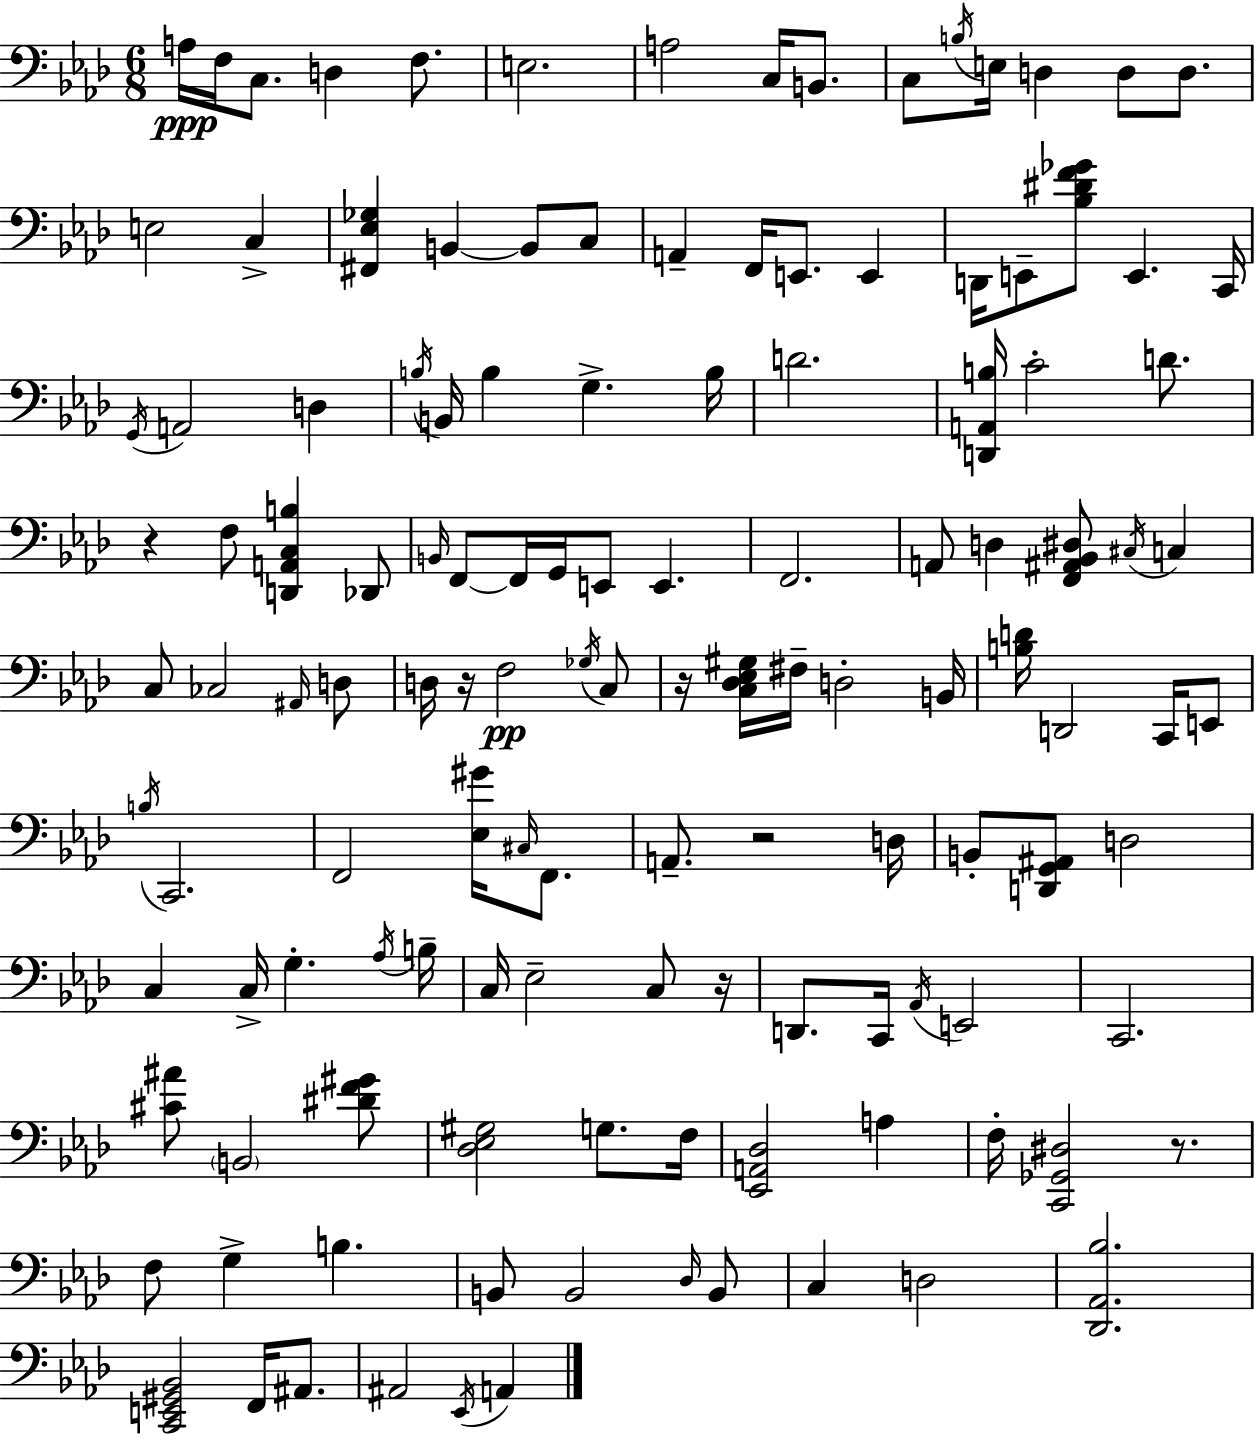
{
  \clef bass
  \numericTimeSignature
  \time 6/8
  \key f \minor
  a16\ppp f16 c8. d4 f8. | e2. | a2 c16 b,8. | c8 \acciaccatura { b16 } e16 d4 d8 d8. | \break e2 c4-> | <fis, ees ges>4 b,4~ b,8 c8 | a,4-- f,16 e,8. e,4 | d,16 e,8-- <bes dis' f' ges'>8 e,4. c,16 | \break \acciaccatura { g,16 } a,2 d4 | \acciaccatura { b16 } b,16 b4 g4.-> b16 | d'2. | <d, a, b>16 c'2-. d'8. | \break r4 f8 <d, a, c b>4 des,8 | \grace { b,16 } f,8~ f,16 g,16 e,8 e,4. | f,2. | a,8 d4 <f, ais, bes, dis>8 \acciaccatura { cis16 } c4 | \break c8 ces2 \grace { ais,16 } d8 | d16 r16 f2\pp \acciaccatura { ges16 } c8 | r16 <c des ees gis>16 fis16-- d2-. b,16 | <b d'>16 d,2 c,16 e,8 | \break \acciaccatura { b16 } c,2. | f,2 <ees gis'>16 \grace { cis16 } f,8. | a,8.-- r2 d16 | b,8-. <d, g, ais,>8 d2 | \break c4 c16-> g4.-. \acciaccatura { aes16 } b16-- | c16 ees2-- c8 r16 | d,8. c,16 \acciaccatura { aes,16 } e,2 | c,2. | \break <cis' ais'>8 \parenthesize b,2 <dis' f' gis'>8 | <des ees gis>2 g8. f16 | <ees, a, des>2 a4 | f16-. <c, ges, dis>2 r8. | \break f8 g4-> b4. | b,8 b,2 \grace { des16 } b,8 | c4 d2 | <des, aes, bes>2. | \break <c, e, gis, bes,>2 f,16 ais,8. | ais,2 \acciaccatura { ees,16 } a,4 | \bar "|."
}